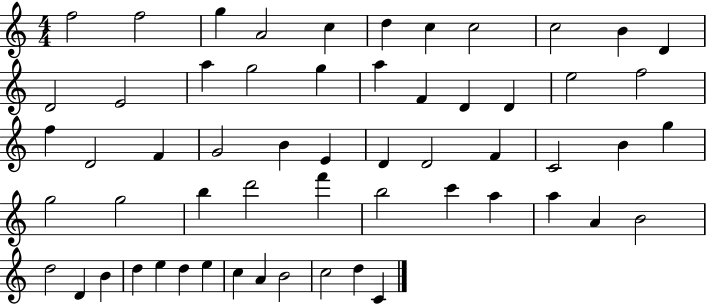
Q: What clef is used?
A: treble